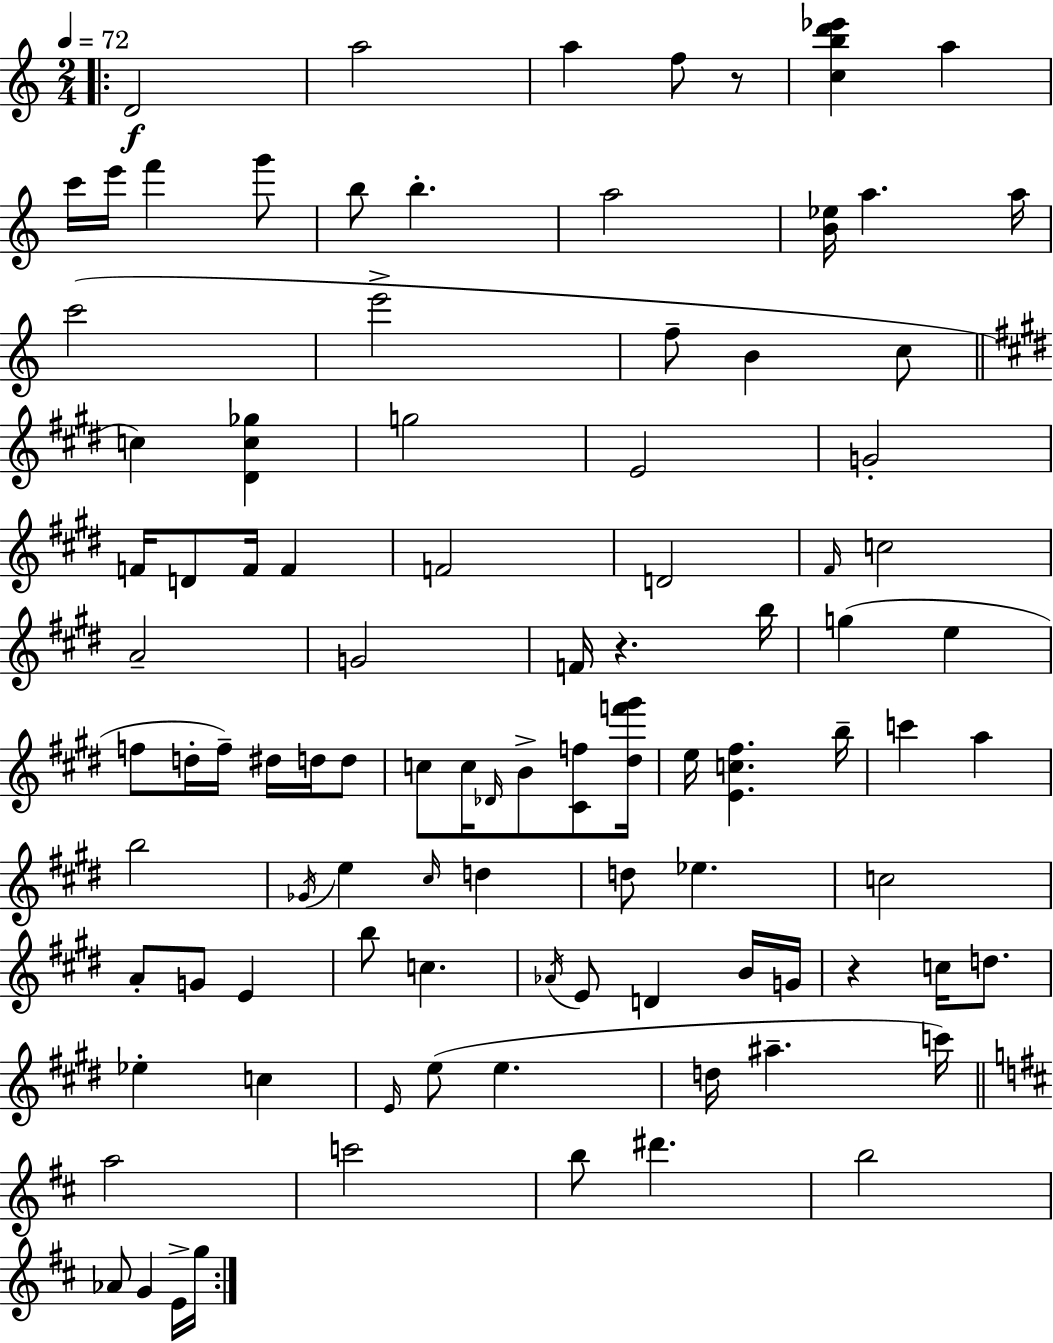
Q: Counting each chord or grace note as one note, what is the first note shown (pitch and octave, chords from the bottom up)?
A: D4